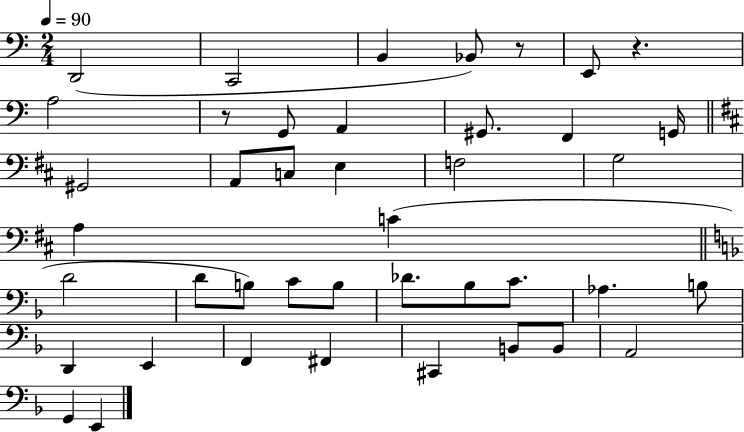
{
  \clef bass
  \numericTimeSignature
  \time 2/4
  \key c \major
  \tempo 4 = 90
  d,2( | c,2 | b,4 bes,8) r8 | e,8 r4. | \break a2 | r8 g,8 a,4 | gis,8. f,4 g,16 | \bar "||" \break \key d \major gis,2 | a,8 c8 e4 | f2 | g2 | \break a4 c'4( | \bar "||" \break \key f \major d'2 | d'8 b8) c'8 b8 | des'8. bes8 c'8. | aes4. b8 | \break d,4 e,4 | f,4 fis,4 | cis,4 b,8 b,8 | a,2 | \break g,4 e,4 | \bar "|."
}